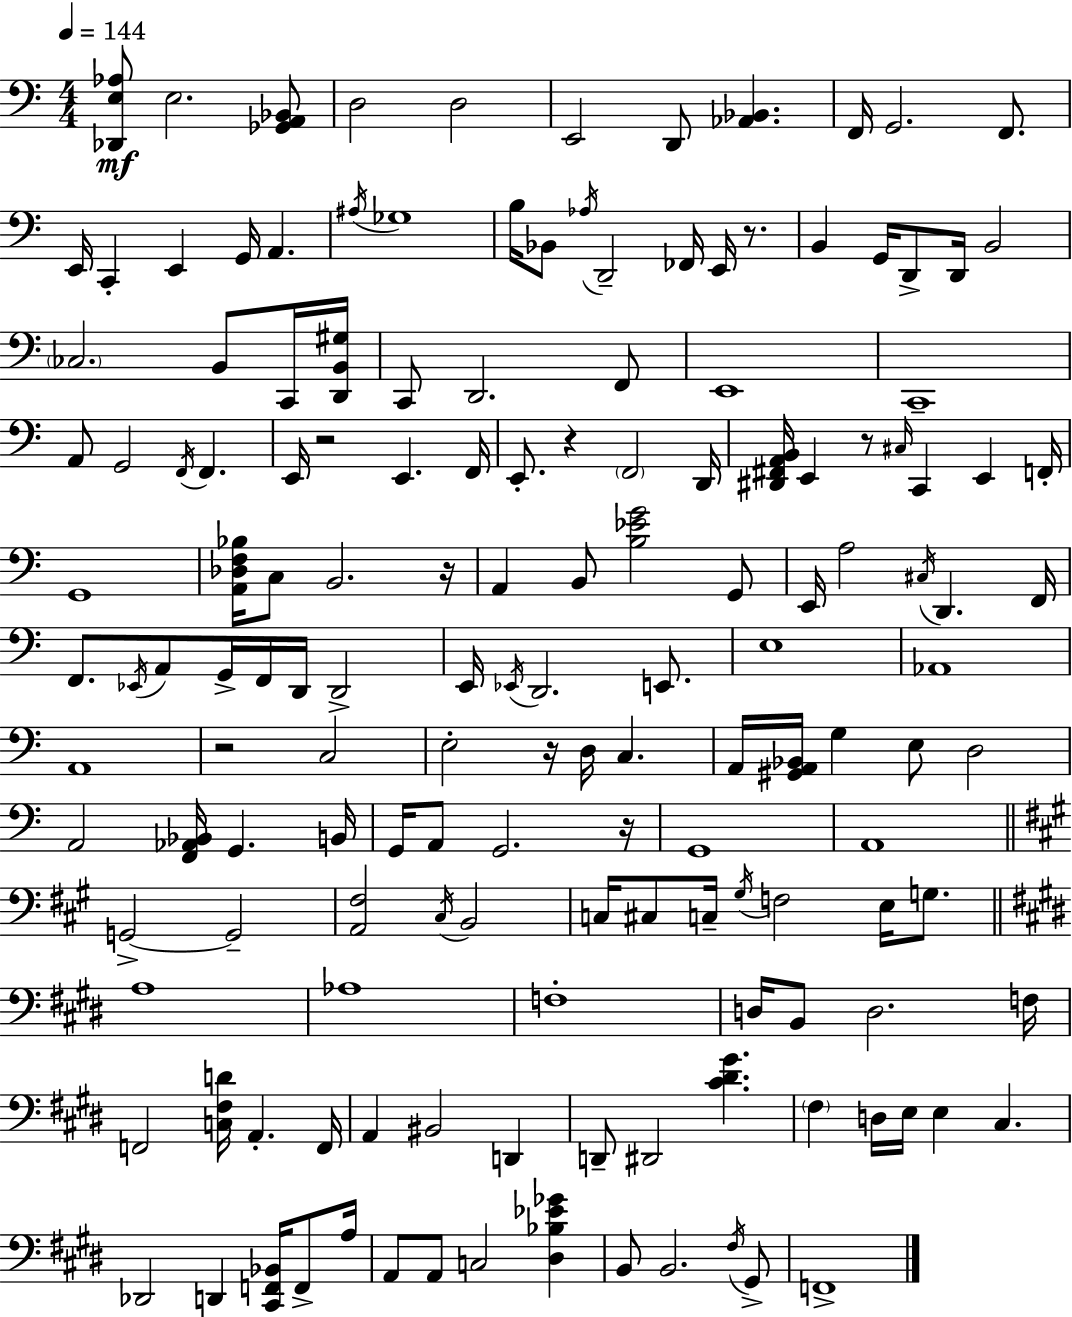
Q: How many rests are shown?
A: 8